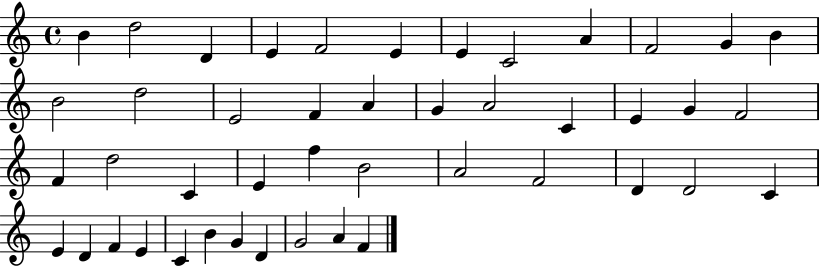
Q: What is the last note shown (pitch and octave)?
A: F4